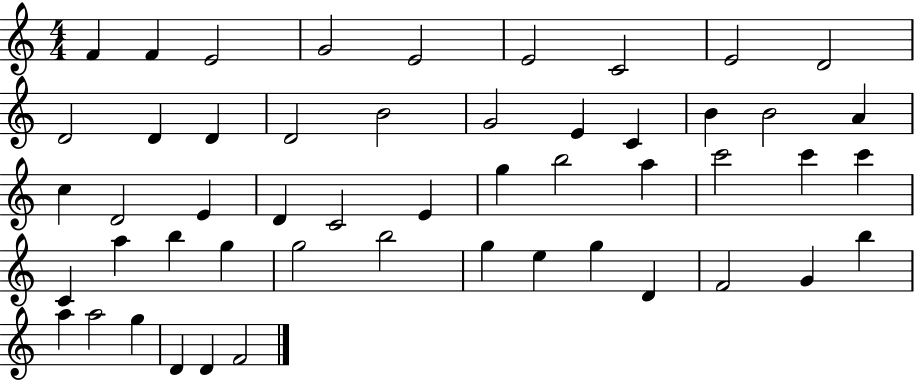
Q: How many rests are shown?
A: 0